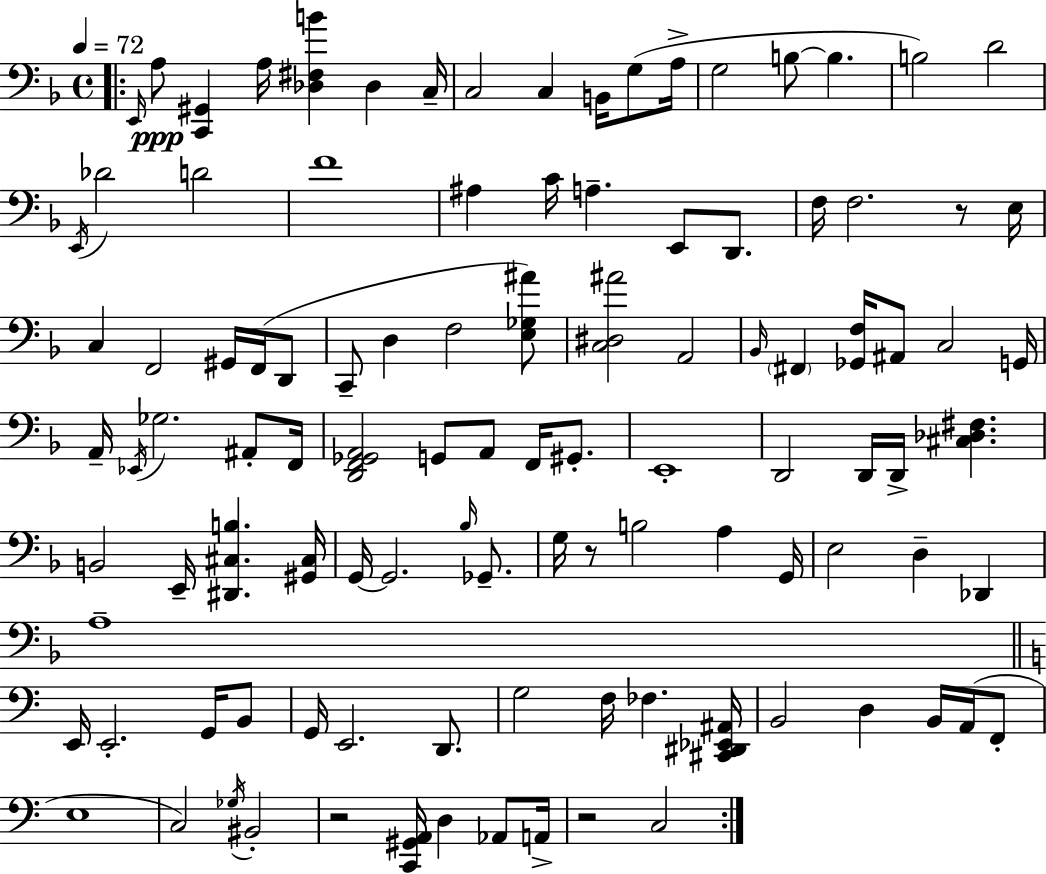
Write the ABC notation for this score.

X:1
T:
M:C
L:1/8
Q:1/4=72
K:Dm clef=bass
|: {E,,/2} !ppp!A, [C,,^G,,]2 A,/2 [_D,^F,=B]2 _D,2 !tenuto!C,/2 | C,4 C,2 =B,,/2 (G, !accent!A,/2 | G,4 =B,- =B,3 | =B,4) D4 |
{/E,,/2} _D4 =D4 | F8 | ^A,2 C/2 !tenuto!=A,3 E,, D,,3/2 | F,/2 F,6 z E,/2 |
C,2 F,,4 ^G,,/2 (F,,/2 D,, | !tenuto!C,, D,2 F,4 [E,_G,^A]) | [C,^D,^A]4 =A,,4 | {B,,/2} ^F,,2 [_G,,=F,]/2 ^A,, C,4 =G,,/2 |
!tenuto!A,,/2 {/_E,,/2} _G,6 .^A,, F,,/2 | [D,,F,,_G,,A,,]4 =G,, A,, F,,/2 .^G,,3/2 | .E,,8 | D,,4 D,,/2 !accent!D,,/2 [^C,_D,^F,]3 |
=B,,4 !tenuto!E,,/2 [^D,,^C,=B,]3 [^G,,^C,]/2 | G,,/2- G,,6 {B,/2} !tenuto!_G,,3/2 | G,/2 z =B,4 A,2 G,,/2 | E,4 !tenuto!D,2 _D,,2 |
!tenuto!A,8 ||
K:C clef=bass
E,,/2 .E,,6 G,,/2 B,, | G,,/2 E,,6 D,,3/2 | G,4 F,/2 _F,3 [^C,,^D,,_E,,^A,,]/2 | B,,4 D,2 B,,/2 (A,,/2 .F,, |
E,8 | C,4) {/_G,/2} .^B,,4 | z4 [C,,^G,,A,,]/2 D,2 _A,, !accent!=A,,/2 | z4 C,4 :|